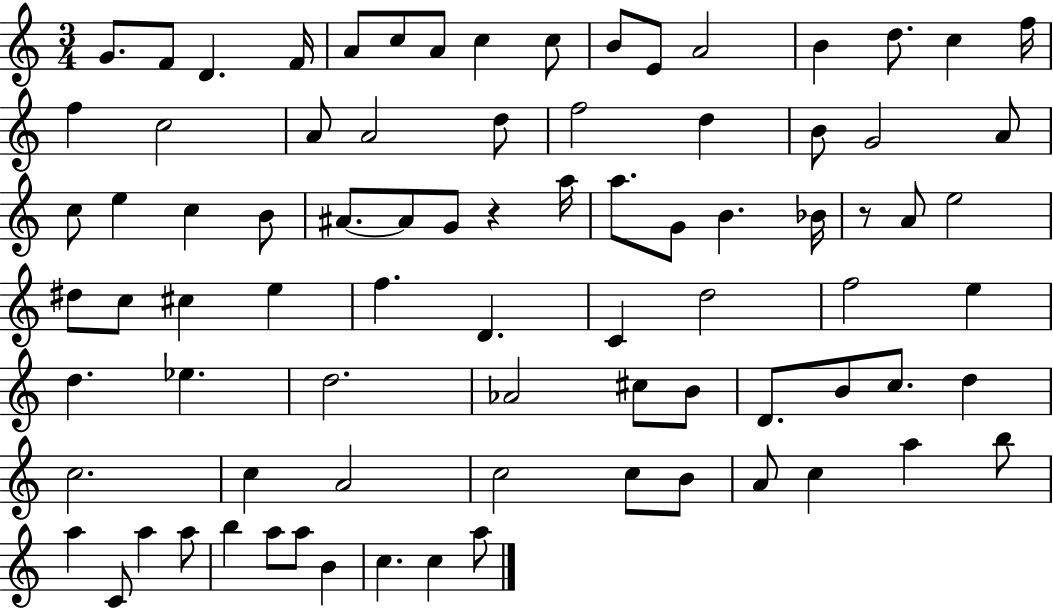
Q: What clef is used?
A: treble